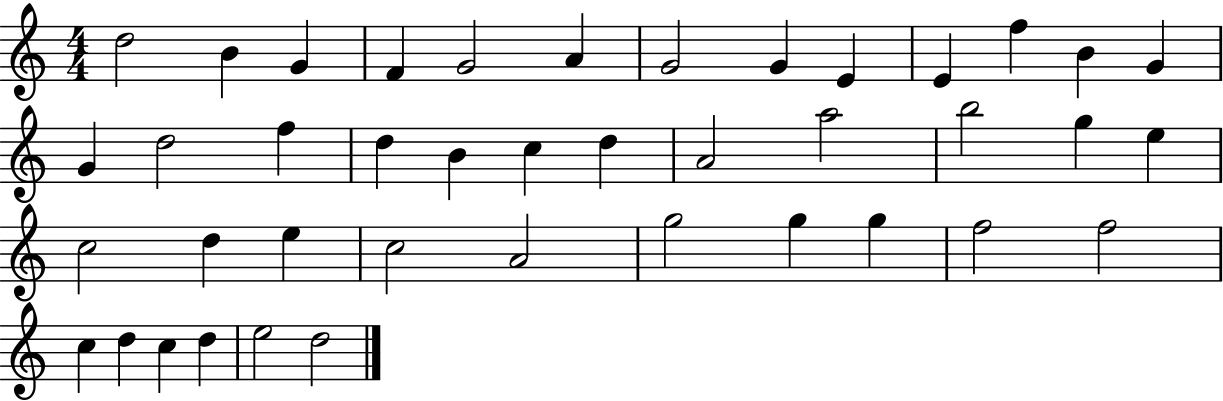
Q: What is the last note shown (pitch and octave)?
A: D5